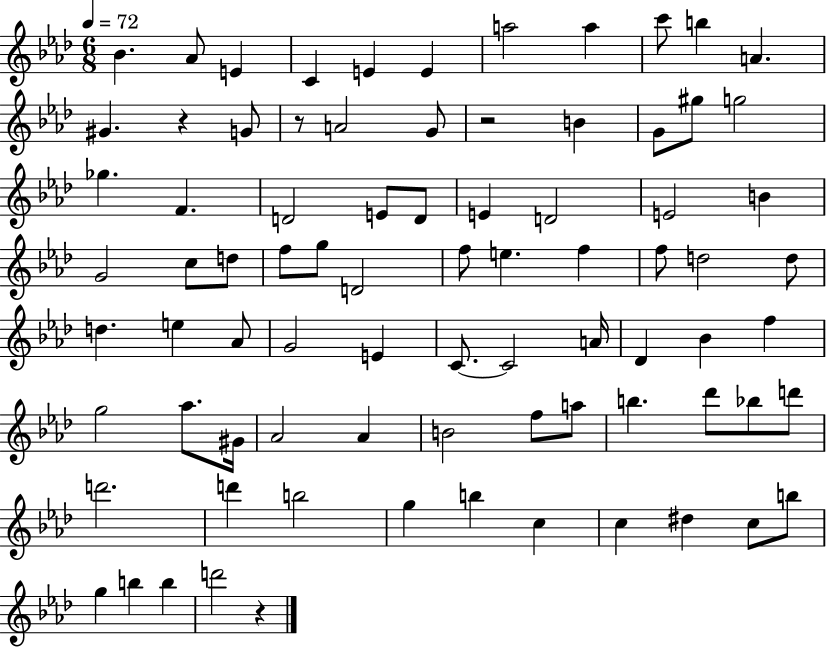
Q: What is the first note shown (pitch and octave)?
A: Bb4